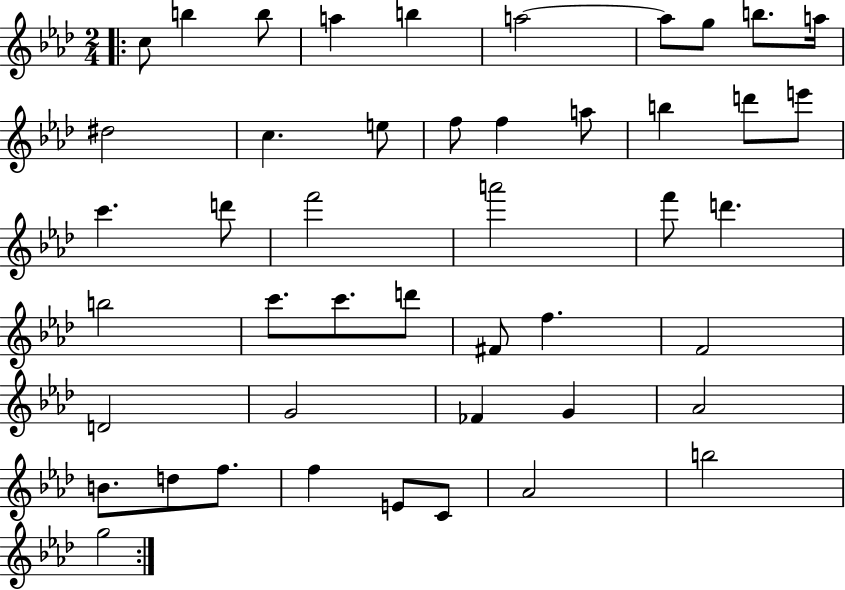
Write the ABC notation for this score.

X:1
T:
M:2/4
L:1/8
K:Ab
|: c =b2 =b | =a2 =b2 | =a4- | =a g =b3/2 =a/2 |
^d4 | c3 =e | f f2 =a | =b2 =d' =e' |
c'3 =d' | f'4 | =a'4 | f' =d'3 |
=b4 | c'3/2 c'3/2 =d' | ^F =f3 | F4 |
=D4 | G4 | _F2 G2 | A4 |
=B3/2 =d f3/2 | f2 =E C | A4 | =b4 |
g4 :|